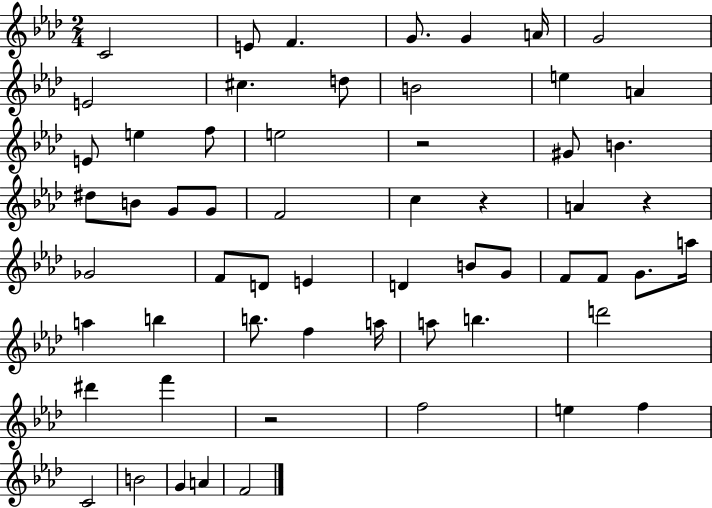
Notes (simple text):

C4/h E4/e F4/q. G4/e. G4/q A4/s G4/h E4/h C#5/q. D5/e B4/h E5/q A4/q E4/e E5/q F5/e E5/h R/h G#4/e B4/q. D#5/e B4/e G4/e G4/e F4/h C5/q R/q A4/q R/q Gb4/h F4/e D4/e E4/q D4/q B4/e G4/e F4/e F4/e G4/e. A5/s A5/q B5/q B5/e. F5/q A5/s A5/e B5/q. D6/h D#6/q F6/q R/h F5/h E5/q F5/q C4/h B4/h G4/q A4/q F4/h